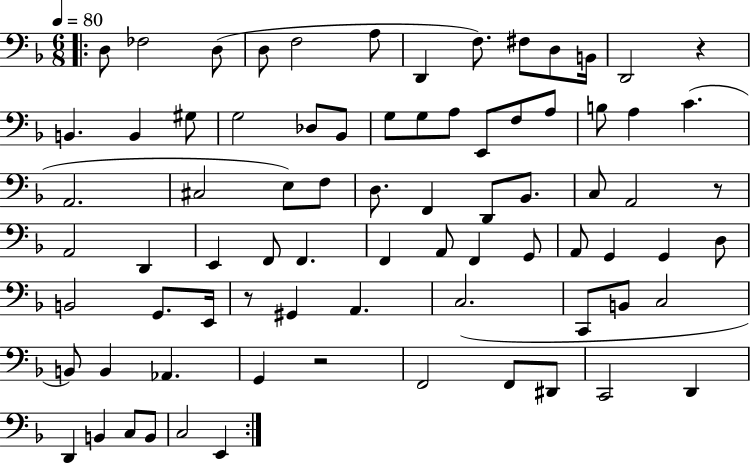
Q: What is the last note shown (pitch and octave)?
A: E2